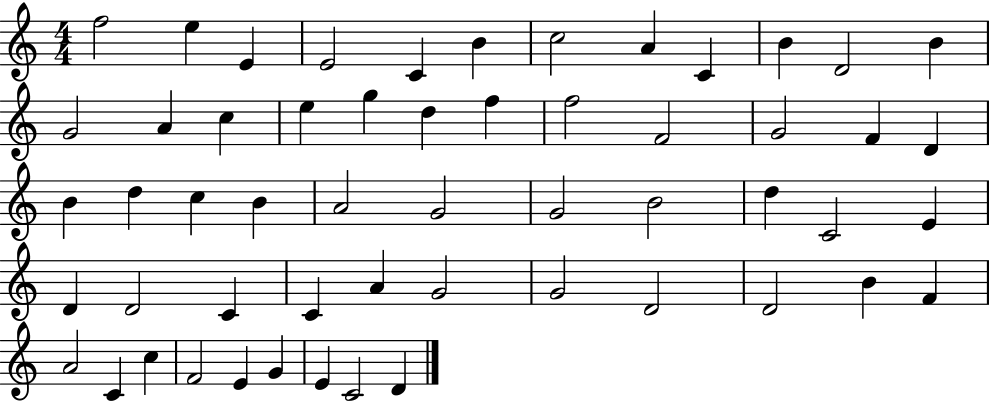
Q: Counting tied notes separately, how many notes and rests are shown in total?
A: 55